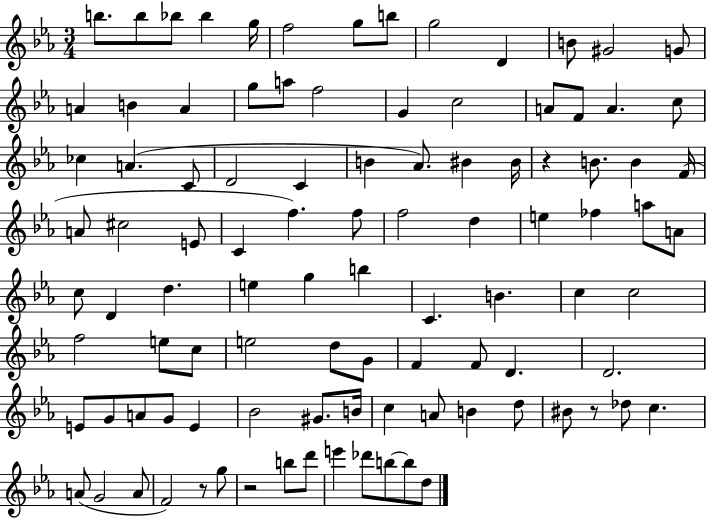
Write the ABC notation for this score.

X:1
T:
M:3/4
L:1/8
K:Eb
=b3/2 =b _b _b2 g/2 | f4 g =b | g4 D2 | =B ^G4 =G |
=A2 =B2 =A2 | g =a f4 | G2 c4 | =A F =A3 c |
_c2 (=A3 =C | D4 C2 | =B2 A3/2) ^B2 ^B/2 | z2 =B3/2 =B2 (F/2 |
=A ^c4 =E | C2 f3) f | f4 d2 | =e2 _f2 =a =A |
c D2 d3 | =e2 g2 =b2 | C3 =B3 | c2 c4 |
f4 =e c | =e4 d G | F2 F D3 | D6 |
=E G =A G =E2 | B4 ^G3/2 =B/2 | c2 =A =B2 d | ^B z _d c3 |
(=A G4 =A | F4) z g | z4 =b d' | =e'2 _d' =b- =b =d |]